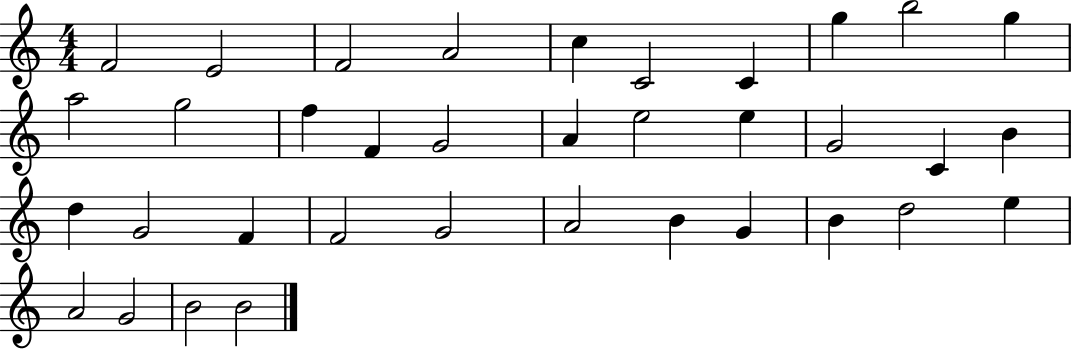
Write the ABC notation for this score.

X:1
T:
M:4/4
L:1/8
K:C
F4 E4 | F4 A4 | c2 C4 C2 | g2 b4 g2 |
a4 g4 | f2 F2 G4 | A2 e4 e2 | G4 C2 B2 |
d2 G4 F2 | F4 G4 | A4 B2 G2 | B2 d4 e2 |
A4 G4 | B4 B4 |]